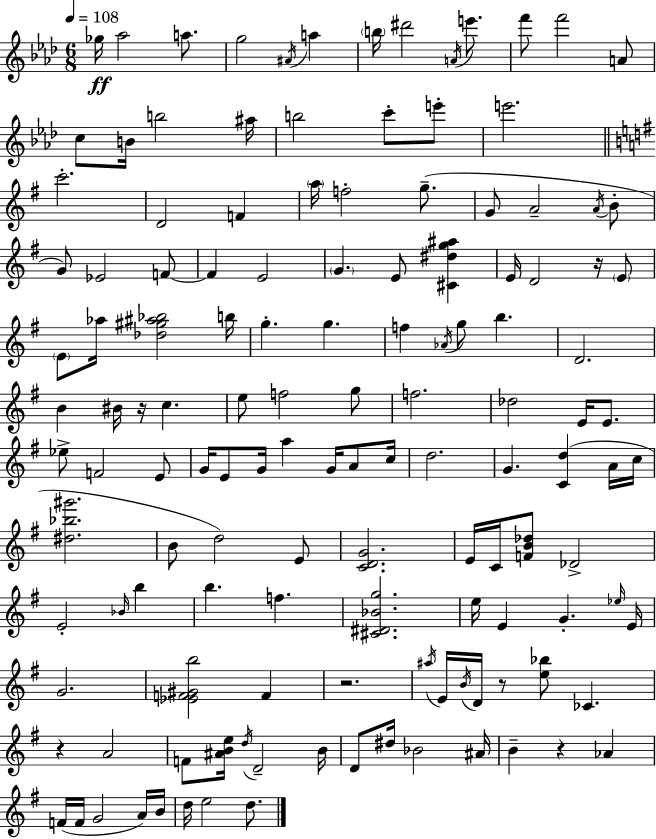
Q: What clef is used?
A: treble